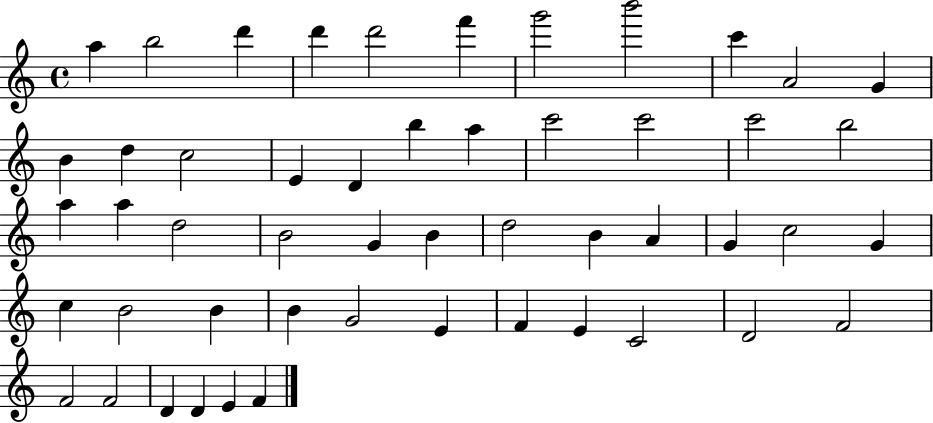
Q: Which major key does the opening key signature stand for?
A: C major